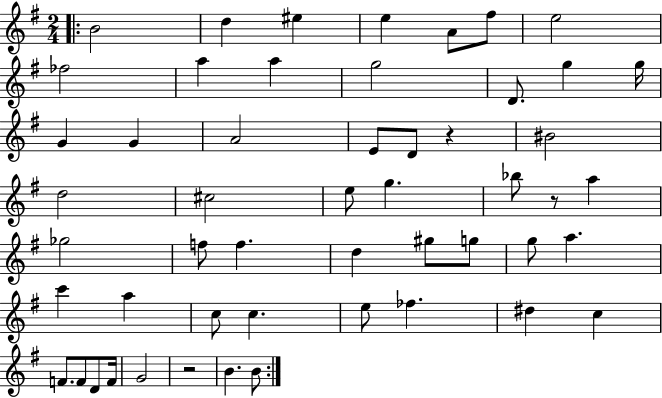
B4/h D5/q E#5/q E5/q A4/e F#5/e E5/h Fb5/h A5/q A5/q G5/h D4/e. G5/q G5/s G4/q G4/q A4/h E4/e D4/e R/q B#4/h D5/h C#5/h E5/e G5/q. Bb5/e R/e A5/q Gb5/h F5/e F5/q. D5/q G#5/e G5/e G5/e A5/q. C6/q A5/q C5/e C5/q. E5/e Fb5/q. D#5/q C5/q F4/e. F4/e D4/e F4/s G4/h R/h B4/q. B4/e